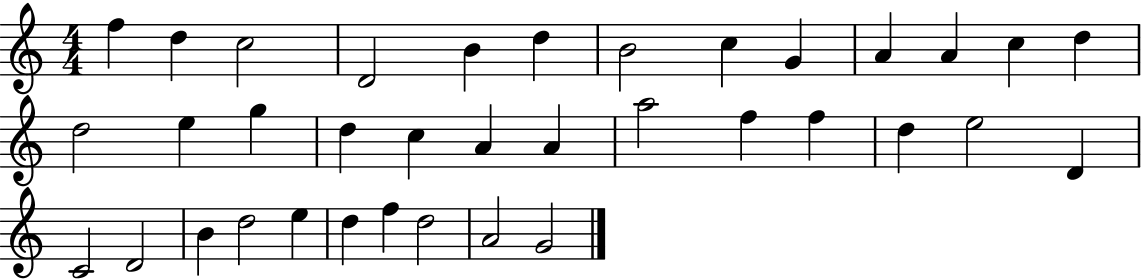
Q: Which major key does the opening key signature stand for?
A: C major